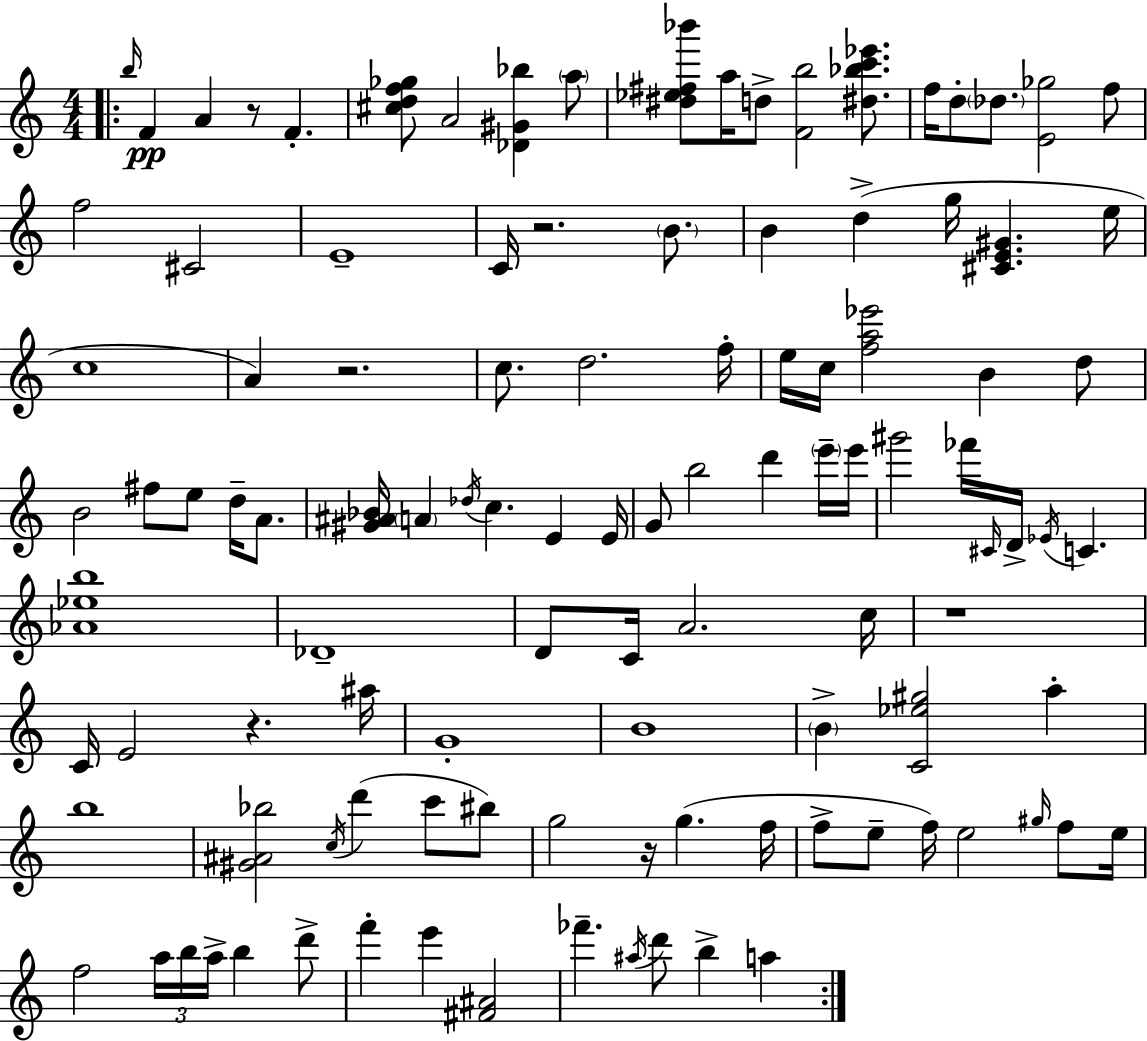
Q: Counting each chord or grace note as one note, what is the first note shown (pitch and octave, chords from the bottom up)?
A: B5